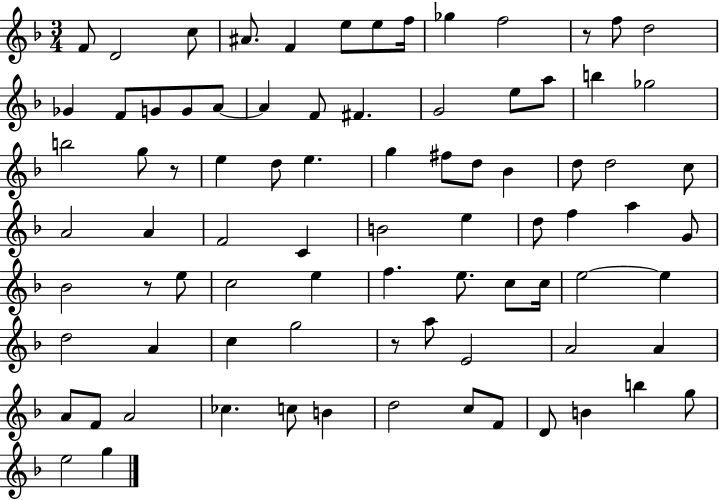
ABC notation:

X:1
T:
M:3/4
L:1/8
K:F
F D4 c | ^A3/2 F2 e e f/2 | _g2 f4 | z f d4 |
_G2 F =G =G A- | A2 F ^F3 | G4 e a | =b2 _g4 |
=b4 g z | e2 d e3 | g2 ^f d B2 | d d4 c |
A4 A2 | F4 C2 | =B4 e2 | d f2 a2 G |
B4 z e | c4 e2 | f3 e3/2 c c/2 | e4- e2 |
d4 A2 | c2 g4 | z a E4 | A4 A2 |
A F A4 | _c3 =c =B2 | d4 c F | D =B2 =b2 g |
e4 g2 |]